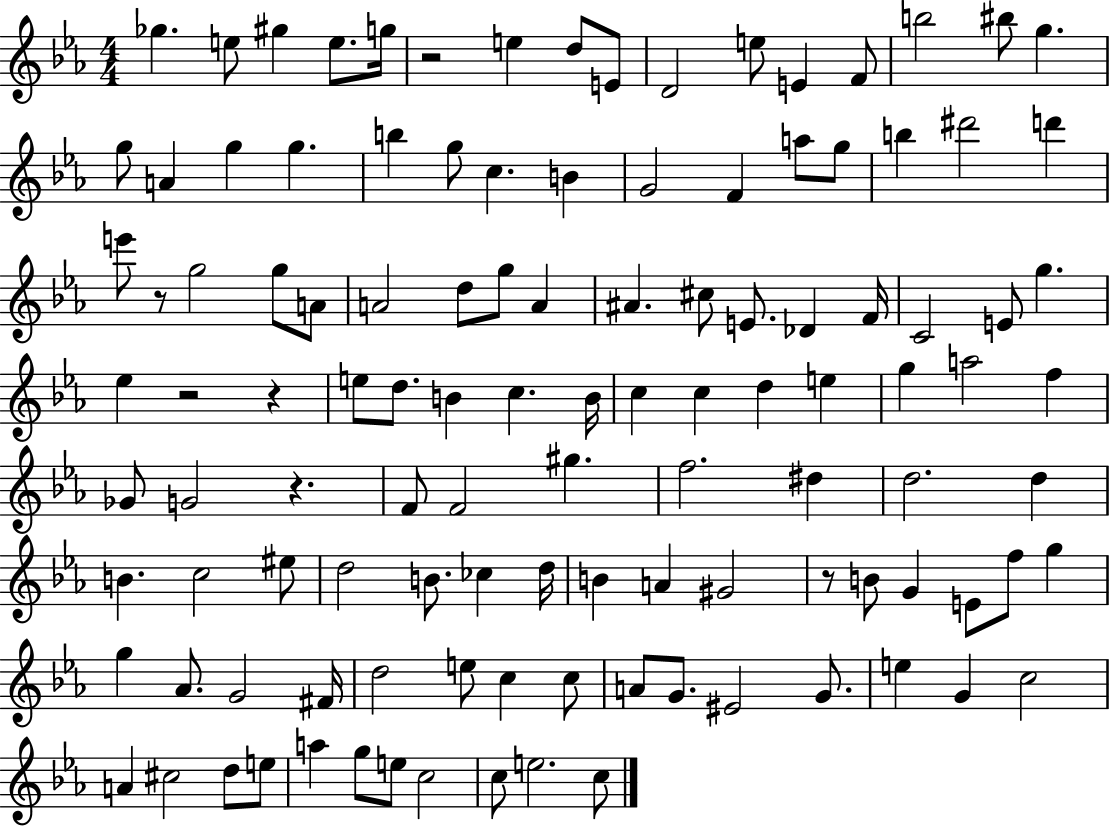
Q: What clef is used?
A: treble